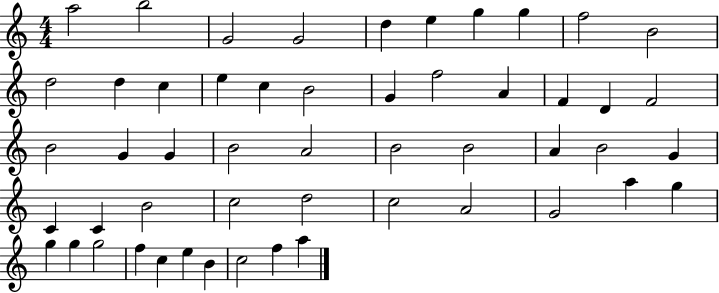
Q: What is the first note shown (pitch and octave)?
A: A5